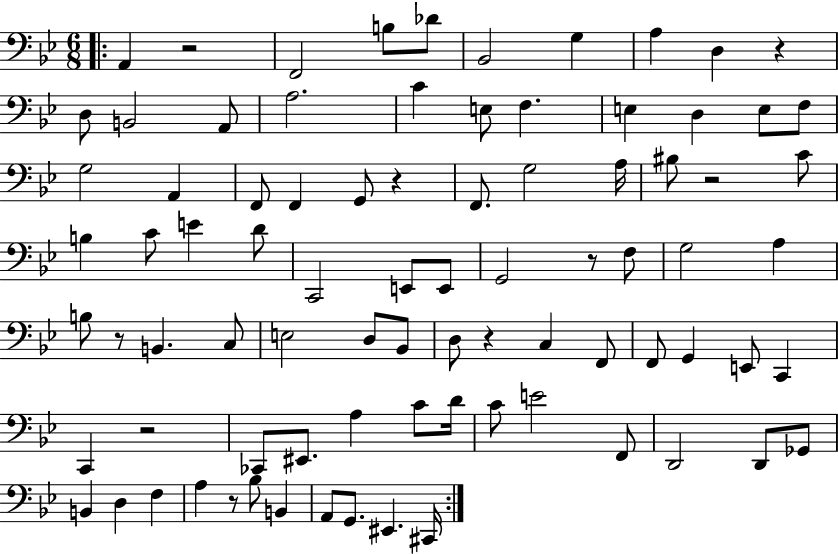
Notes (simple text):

A2/q R/h F2/h B3/e Db4/e Bb2/h G3/q A3/q D3/q R/q D3/e B2/h A2/e A3/h. C4/q E3/e F3/q. E3/q D3/q E3/e F3/e G3/h A2/q F2/e F2/q G2/e R/q F2/e. G3/h A3/s B#3/e R/h C4/e B3/q C4/e E4/q D4/e C2/h E2/e E2/e G2/h R/e F3/e G3/h A3/q B3/e R/e B2/q. C3/e E3/h D3/e Bb2/e D3/e R/q C3/q F2/e F2/e G2/q E2/e C2/q C2/q R/h Cb2/e E#2/e. A3/q C4/e D4/s C4/e E4/h F2/e D2/h D2/e Gb2/e B2/q D3/q F3/q A3/q R/e Bb3/e B2/q A2/e G2/e. E#2/q. C#2/s